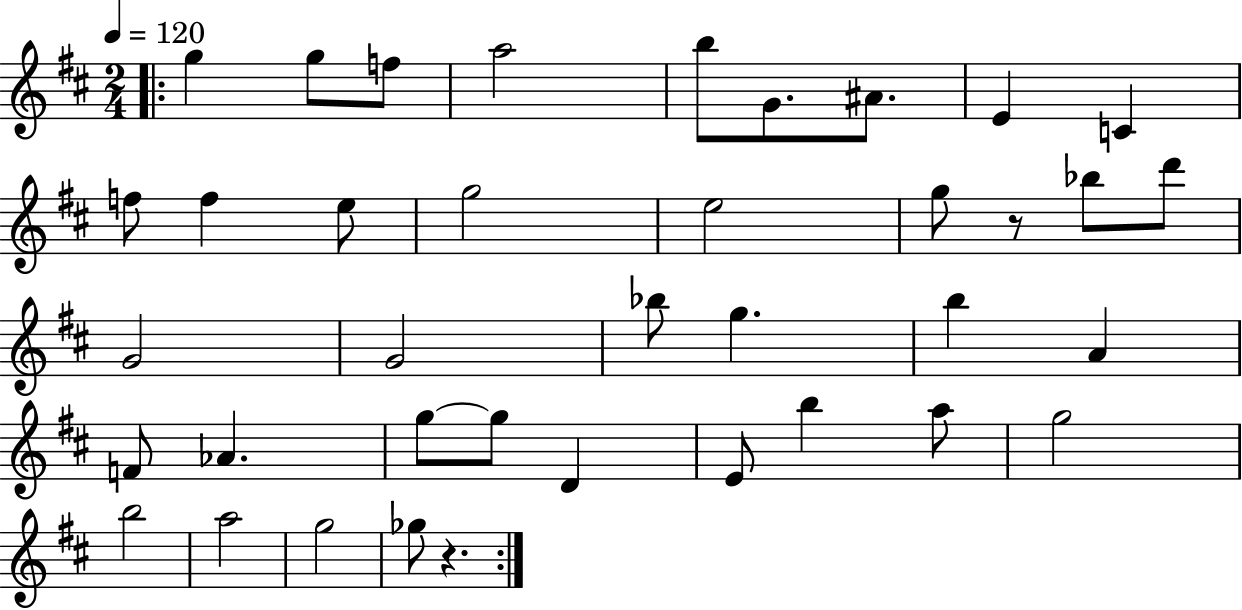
{
  \clef treble
  \numericTimeSignature
  \time 2/4
  \key d \major
  \tempo 4 = 120
  \repeat volta 2 { \bar ".|:" g''4 g''8 f''8 | a''2 | b''8 g'8. ais'8. | e'4 c'4 | \break f''8 f''4 e''8 | g''2 | e''2 | g''8 r8 bes''8 d'''8 | \break g'2 | g'2 | bes''8 g''4. | b''4 a'4 | \break f'8 aes'4. | g''8~ g''8 d'4 | e'8 b''4 a''8 | g''2 | \break b''2 | a''2 | g''2 | ges''8 r4. | \break }
}